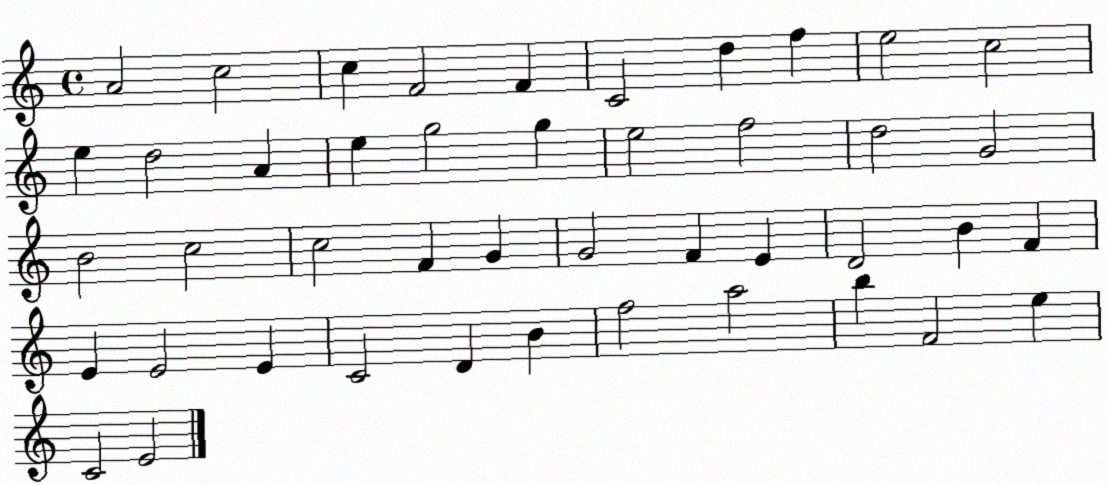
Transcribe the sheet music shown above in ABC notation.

X:1
T:
M:C
L:1/8
K:C
A4 c4 | c2 F4 F2 | C4 d2 f2 | e4 c4 |
e2 d4 A2 | e2 g4 g2 | e4 f4 | d4 G4 |
B4 c4 | c4 F2 G2 | G4 F2 E2 | D4 B2 F2 |
E2 E4 E2 | C4 D2 B2 | f4 a4 | b2 F4 e2 |
C4 E4 |]